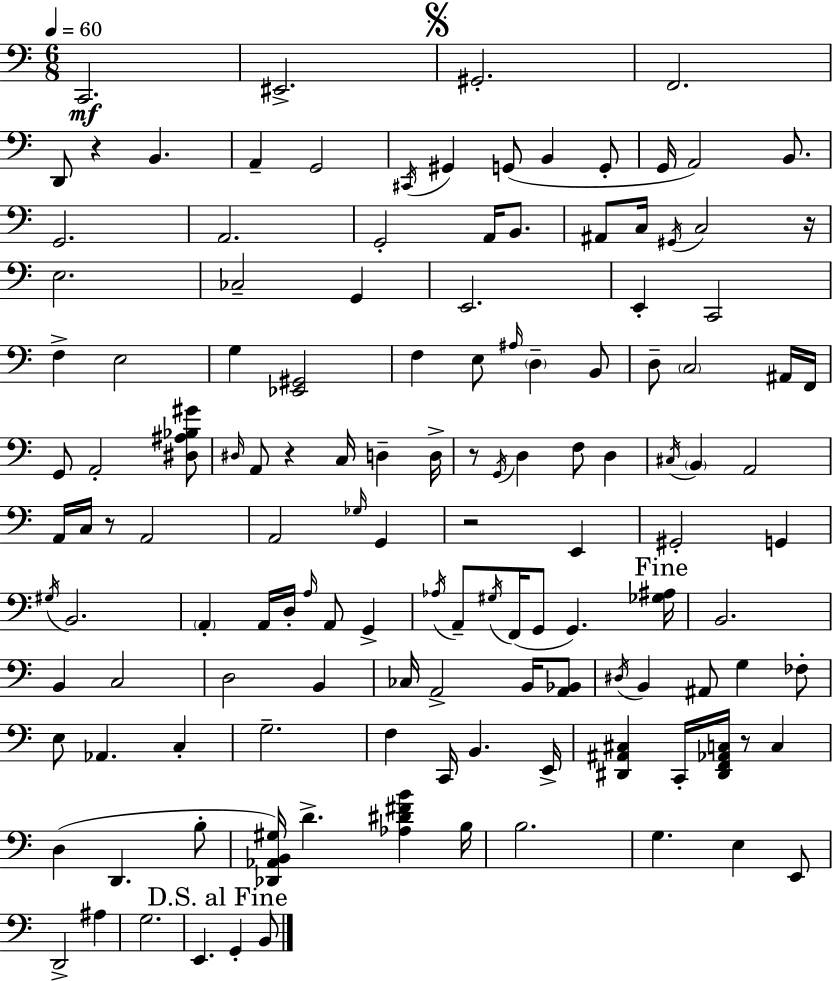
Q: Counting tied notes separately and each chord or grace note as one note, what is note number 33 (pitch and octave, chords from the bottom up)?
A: E3